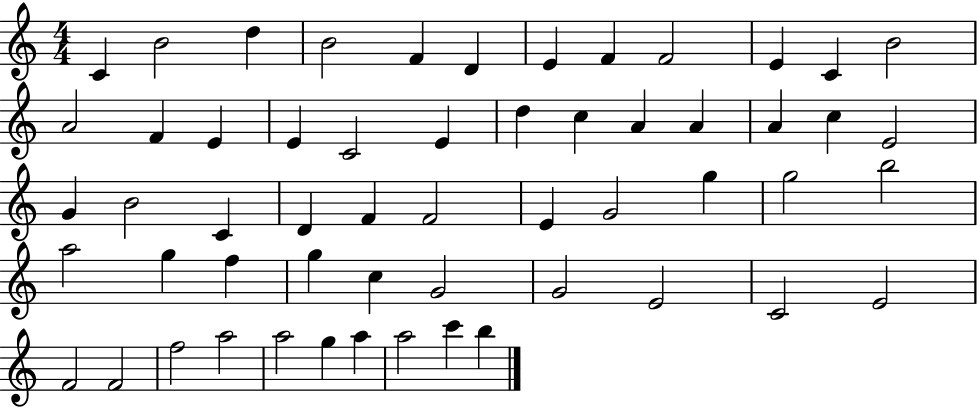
X:1
T:
M:4/4
L:1/8
K:C
C2 B4 d2 | B4 F2 D2 | E2 F2 F4 | E2 C2 B4 |
A4 F2 E2 | E2 C4 E2 | d2 c2 A2 A2 | A2 c2 E4 |
G2 B4 C2 | D2 F2 F4 | E2 G4 g2 | g4 b4 |
a4 g2 f2 | g2 c2 G4 | G4 E4 | C4 E4 |
F4 F4 | f4 a4 | a4 g2 a2 | a4 c'2 b2 |]